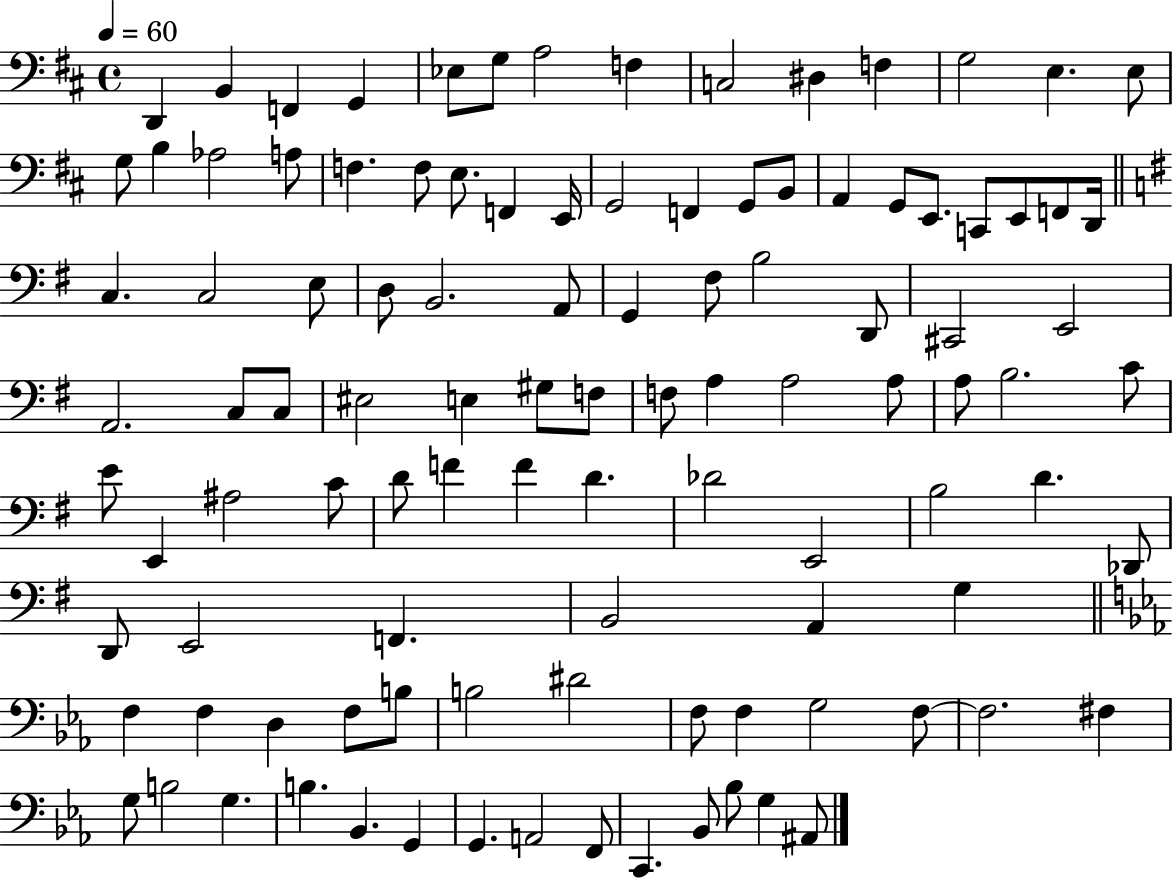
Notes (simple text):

D2/q B2/q F2/q G2/q Eb3/e G3/e A3/h F3/q C3/h D#3/q F3/q G3/h E3/q. E3/e G3/e B3/q Ab3/h A3/e F3/q. F3/e E3/e. F2/q E2/s G2/h F2/q G2/e B2/e A2/q G2/e E2/e. C2/e E2/e F2/e D2/s C3/q. C3/h E3/e D3/e B2/h. A2/e G2/q F#3/e B3/h D2/e C#2/h E2/h A2/h. C3/e C3/e E#3/h E3/q G#3/e F3/e F3/e A3/q A3/h A3/e A3/e B3/h. C4/e E4/e E2/q A#3/h C4/e D4/e F4/q F4/q D4/q. Db4/h E2/h B3/h D4/q. Db2/e D2/e E2/h F2/q. B2/h A2/q G3/q F3/q F3/q D3/q F3/e B3/e B3/h D#4/h F3/e F3/q G3/h F3/e F3/h. F#3/q G3/e B3/h G3/q. B3/q. Bb2/q. G2/q G2/q. A2/h F2/e C2/q. Bb2/e Bb3/e G3/q A#2/e